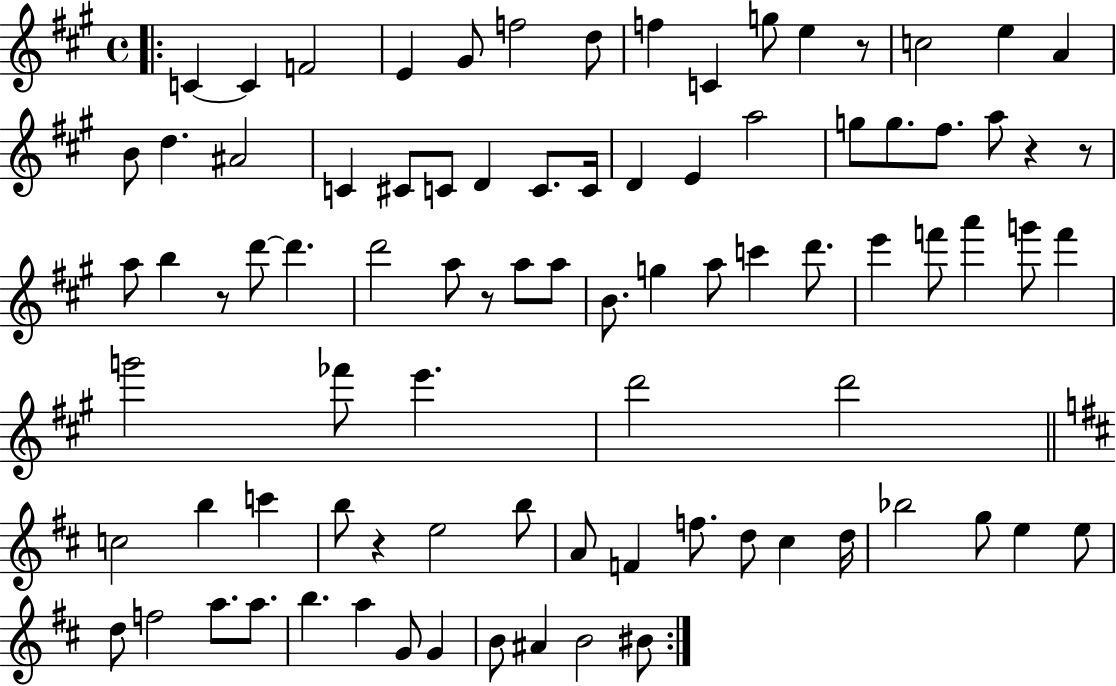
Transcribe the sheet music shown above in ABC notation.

X:1
T:
M:C
L:1/8
K:A
|: =C2- =C2 =F4 | E2 G =f4 d | =f2 =C2 =g e2 z | =c4 e2 A2 |
B d3 ^A4 | =C2 ^C =C D2 =C3/2 =C/2 | D2 E2 a4 | =g =g3/2 f3/2 a z2 z |
a b2 z d'- d'3 | d'4 a z a a | B3/2 =g2 a =c'2 d'3/2 | e'2 =f' a'2 =g' =f'2 |
=g'4 _f' e'3 | d'4 d'4 ||
K:Bm
=c4 b2 =c'2 | b z2 e4 b | A =F2 =f3/2 d c2 d/2 | _b4 g e2 e |
d =f4 a3/2 a3/2 | b3 a2 G G2 | B ^A2 B4 ^B :|